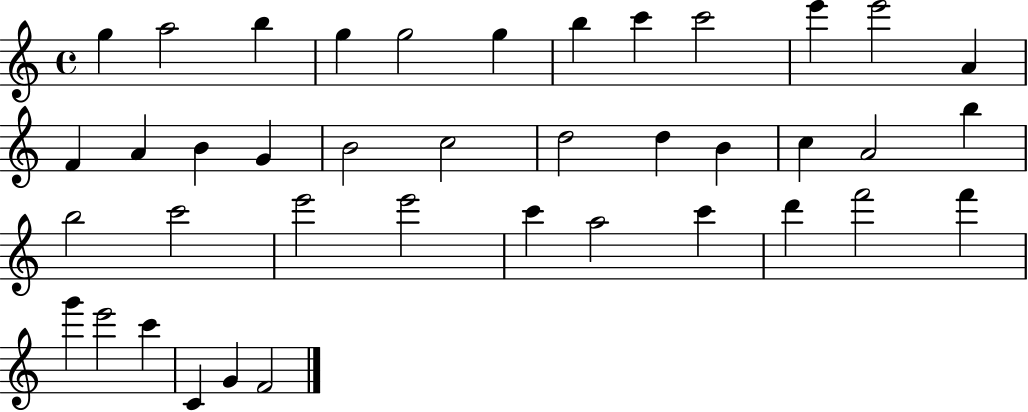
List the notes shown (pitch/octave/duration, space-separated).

G5/q A5/h B5/q G5/q G5/h G5/q B5/q C6/q C6/h E6/q E6/h A4/q F4/q A4/q B4/q G4/q B4/h C5/h D5/h D5/q B4/q C5/q A4/h B5/q B5/h C6/h E6/h E6/h C6/q A5/h C6/q D6/q F6/h F6/q G6/q E6/h C6/q C4/q G4/q F4/h